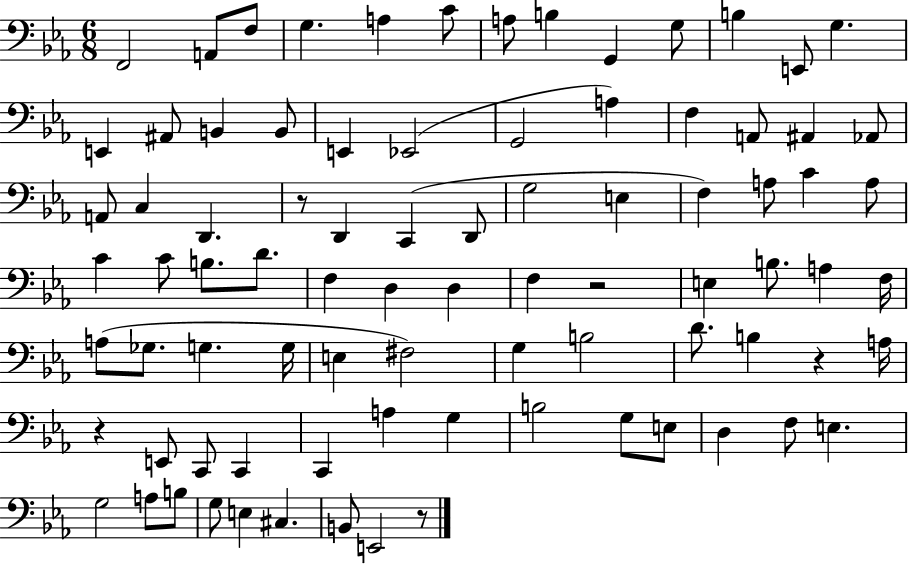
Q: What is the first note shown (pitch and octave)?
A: F2